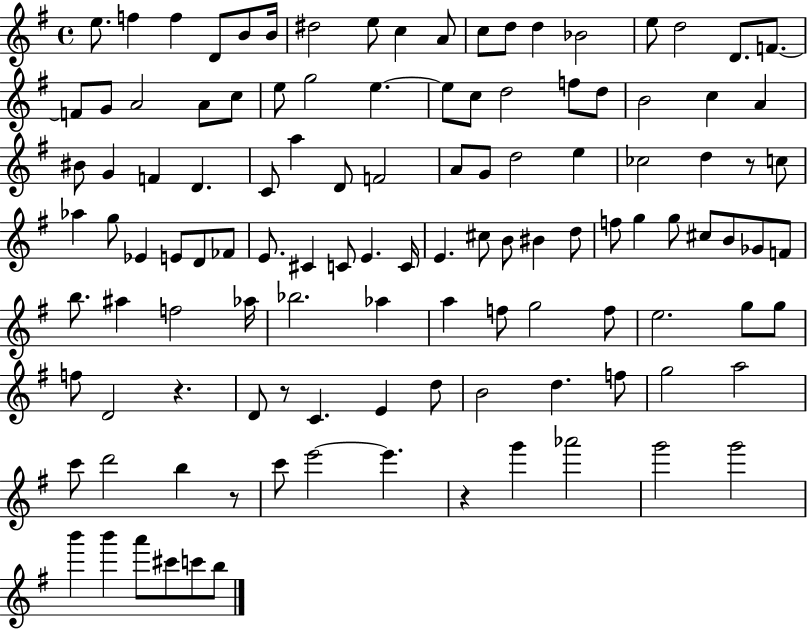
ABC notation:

X:1
T:
M:C
L:1/8
K:G
e3/2 =f2 =f2 D B B/2 | ^d4 e c2 A | c d d2 _B4 | e d4 D3/2 =F3/2- |
=F G A4 A c | e g4 e3- | e c d4 =f d | B4 c2 A2 |
^B G2 =F2 D3 | C a2 D =F4 | A G d4 e2 | _c4 d2 z =c |
_a2 g _E2 =E D _F | E3/2 ^C2 =C E3 =C/2 | E3 ^c B ^B2 d | =f g2 g ^c B _G =F |
b3/2 ^a2 =f4 _a/2 | _b6 _a2 | a2 =f g4 =f | e6 g g |
=f D4 z3 | D z C3 E2 d | B4 d3 =f | g4 a4 |
c' d'4 b2 z | c' e'4- e'3 | z2 g'2 _a'4 | g'4 g'4 |
b'2 b'2 a' ^c' =c' b |]